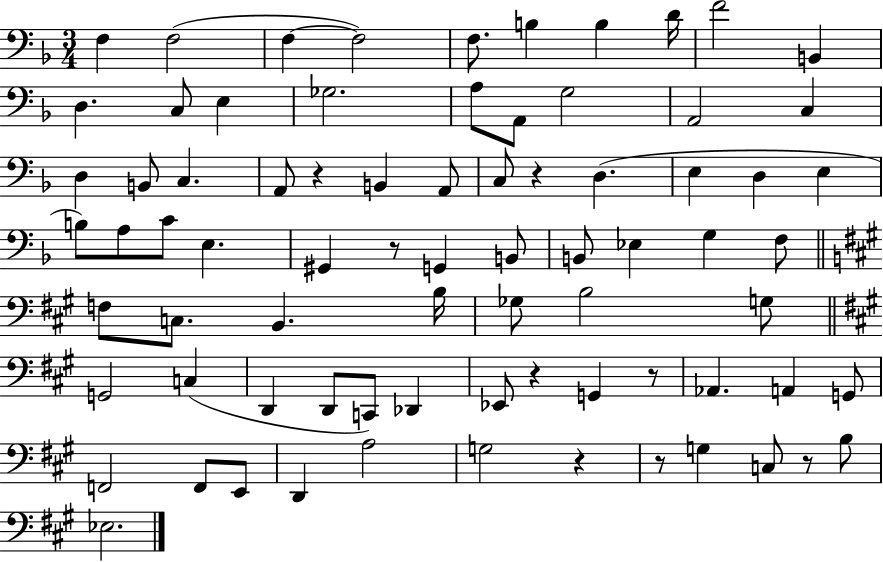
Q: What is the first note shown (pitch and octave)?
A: F3